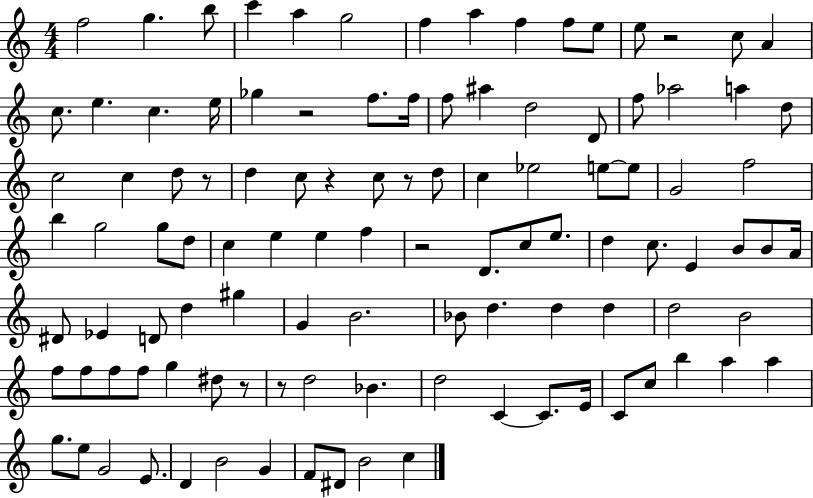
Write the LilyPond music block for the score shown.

{
  \clef treble
  \numericTimeSignature
  \time 4/4
  \key c \major
  f''2 g''4. b''8 | c'''4 a''4 g''2 | f''4 a''4 f''4 f''8 e''8 | e''8 r2 c''8 a'4 | \break c''8. e''4. c''4. e''16 | ges''4 r2 f''8. f''16 | f''8 ais''4 d''2 d'8 | f''8 aes''2 a''4 d''8 | \break c''2 c''4 d''8 r8 | d''4 c''8 r4 c''8 r8 d''8 | c''4 ees''2 e''8~ e''8 | g'2 f''2 | \break b''4 g''2 g''8 d''8 | c''4 e''4 e''4 f''4 | r2 d'8. c''8 e''8. | d''4 c''8. e'4 b'8 b'8 a'16 | \break dis'8 ees'4 d'8 d''4 gis''4 | g'4 b'2. | bes'8 d''4. d''4 d''4 | d''2 b'2 | \break f''8 f''8 f''8 f''8 g''4 dis''8 r8 | r8 d''2 bes'4. | d''2 c'4~ c'8. e'16 | c'8 c''8 b''4 a''4 a''4 | \break g''8. e''8 g'2 e'8. | d'4 b'2 g'4 | f'8 dis'8 b'2 c''4 | \bar "|."
}